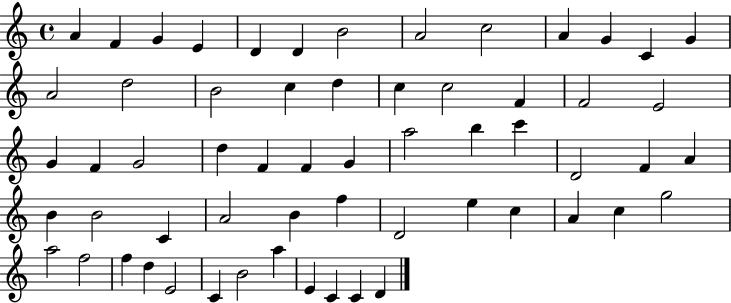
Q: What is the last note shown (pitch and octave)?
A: D4